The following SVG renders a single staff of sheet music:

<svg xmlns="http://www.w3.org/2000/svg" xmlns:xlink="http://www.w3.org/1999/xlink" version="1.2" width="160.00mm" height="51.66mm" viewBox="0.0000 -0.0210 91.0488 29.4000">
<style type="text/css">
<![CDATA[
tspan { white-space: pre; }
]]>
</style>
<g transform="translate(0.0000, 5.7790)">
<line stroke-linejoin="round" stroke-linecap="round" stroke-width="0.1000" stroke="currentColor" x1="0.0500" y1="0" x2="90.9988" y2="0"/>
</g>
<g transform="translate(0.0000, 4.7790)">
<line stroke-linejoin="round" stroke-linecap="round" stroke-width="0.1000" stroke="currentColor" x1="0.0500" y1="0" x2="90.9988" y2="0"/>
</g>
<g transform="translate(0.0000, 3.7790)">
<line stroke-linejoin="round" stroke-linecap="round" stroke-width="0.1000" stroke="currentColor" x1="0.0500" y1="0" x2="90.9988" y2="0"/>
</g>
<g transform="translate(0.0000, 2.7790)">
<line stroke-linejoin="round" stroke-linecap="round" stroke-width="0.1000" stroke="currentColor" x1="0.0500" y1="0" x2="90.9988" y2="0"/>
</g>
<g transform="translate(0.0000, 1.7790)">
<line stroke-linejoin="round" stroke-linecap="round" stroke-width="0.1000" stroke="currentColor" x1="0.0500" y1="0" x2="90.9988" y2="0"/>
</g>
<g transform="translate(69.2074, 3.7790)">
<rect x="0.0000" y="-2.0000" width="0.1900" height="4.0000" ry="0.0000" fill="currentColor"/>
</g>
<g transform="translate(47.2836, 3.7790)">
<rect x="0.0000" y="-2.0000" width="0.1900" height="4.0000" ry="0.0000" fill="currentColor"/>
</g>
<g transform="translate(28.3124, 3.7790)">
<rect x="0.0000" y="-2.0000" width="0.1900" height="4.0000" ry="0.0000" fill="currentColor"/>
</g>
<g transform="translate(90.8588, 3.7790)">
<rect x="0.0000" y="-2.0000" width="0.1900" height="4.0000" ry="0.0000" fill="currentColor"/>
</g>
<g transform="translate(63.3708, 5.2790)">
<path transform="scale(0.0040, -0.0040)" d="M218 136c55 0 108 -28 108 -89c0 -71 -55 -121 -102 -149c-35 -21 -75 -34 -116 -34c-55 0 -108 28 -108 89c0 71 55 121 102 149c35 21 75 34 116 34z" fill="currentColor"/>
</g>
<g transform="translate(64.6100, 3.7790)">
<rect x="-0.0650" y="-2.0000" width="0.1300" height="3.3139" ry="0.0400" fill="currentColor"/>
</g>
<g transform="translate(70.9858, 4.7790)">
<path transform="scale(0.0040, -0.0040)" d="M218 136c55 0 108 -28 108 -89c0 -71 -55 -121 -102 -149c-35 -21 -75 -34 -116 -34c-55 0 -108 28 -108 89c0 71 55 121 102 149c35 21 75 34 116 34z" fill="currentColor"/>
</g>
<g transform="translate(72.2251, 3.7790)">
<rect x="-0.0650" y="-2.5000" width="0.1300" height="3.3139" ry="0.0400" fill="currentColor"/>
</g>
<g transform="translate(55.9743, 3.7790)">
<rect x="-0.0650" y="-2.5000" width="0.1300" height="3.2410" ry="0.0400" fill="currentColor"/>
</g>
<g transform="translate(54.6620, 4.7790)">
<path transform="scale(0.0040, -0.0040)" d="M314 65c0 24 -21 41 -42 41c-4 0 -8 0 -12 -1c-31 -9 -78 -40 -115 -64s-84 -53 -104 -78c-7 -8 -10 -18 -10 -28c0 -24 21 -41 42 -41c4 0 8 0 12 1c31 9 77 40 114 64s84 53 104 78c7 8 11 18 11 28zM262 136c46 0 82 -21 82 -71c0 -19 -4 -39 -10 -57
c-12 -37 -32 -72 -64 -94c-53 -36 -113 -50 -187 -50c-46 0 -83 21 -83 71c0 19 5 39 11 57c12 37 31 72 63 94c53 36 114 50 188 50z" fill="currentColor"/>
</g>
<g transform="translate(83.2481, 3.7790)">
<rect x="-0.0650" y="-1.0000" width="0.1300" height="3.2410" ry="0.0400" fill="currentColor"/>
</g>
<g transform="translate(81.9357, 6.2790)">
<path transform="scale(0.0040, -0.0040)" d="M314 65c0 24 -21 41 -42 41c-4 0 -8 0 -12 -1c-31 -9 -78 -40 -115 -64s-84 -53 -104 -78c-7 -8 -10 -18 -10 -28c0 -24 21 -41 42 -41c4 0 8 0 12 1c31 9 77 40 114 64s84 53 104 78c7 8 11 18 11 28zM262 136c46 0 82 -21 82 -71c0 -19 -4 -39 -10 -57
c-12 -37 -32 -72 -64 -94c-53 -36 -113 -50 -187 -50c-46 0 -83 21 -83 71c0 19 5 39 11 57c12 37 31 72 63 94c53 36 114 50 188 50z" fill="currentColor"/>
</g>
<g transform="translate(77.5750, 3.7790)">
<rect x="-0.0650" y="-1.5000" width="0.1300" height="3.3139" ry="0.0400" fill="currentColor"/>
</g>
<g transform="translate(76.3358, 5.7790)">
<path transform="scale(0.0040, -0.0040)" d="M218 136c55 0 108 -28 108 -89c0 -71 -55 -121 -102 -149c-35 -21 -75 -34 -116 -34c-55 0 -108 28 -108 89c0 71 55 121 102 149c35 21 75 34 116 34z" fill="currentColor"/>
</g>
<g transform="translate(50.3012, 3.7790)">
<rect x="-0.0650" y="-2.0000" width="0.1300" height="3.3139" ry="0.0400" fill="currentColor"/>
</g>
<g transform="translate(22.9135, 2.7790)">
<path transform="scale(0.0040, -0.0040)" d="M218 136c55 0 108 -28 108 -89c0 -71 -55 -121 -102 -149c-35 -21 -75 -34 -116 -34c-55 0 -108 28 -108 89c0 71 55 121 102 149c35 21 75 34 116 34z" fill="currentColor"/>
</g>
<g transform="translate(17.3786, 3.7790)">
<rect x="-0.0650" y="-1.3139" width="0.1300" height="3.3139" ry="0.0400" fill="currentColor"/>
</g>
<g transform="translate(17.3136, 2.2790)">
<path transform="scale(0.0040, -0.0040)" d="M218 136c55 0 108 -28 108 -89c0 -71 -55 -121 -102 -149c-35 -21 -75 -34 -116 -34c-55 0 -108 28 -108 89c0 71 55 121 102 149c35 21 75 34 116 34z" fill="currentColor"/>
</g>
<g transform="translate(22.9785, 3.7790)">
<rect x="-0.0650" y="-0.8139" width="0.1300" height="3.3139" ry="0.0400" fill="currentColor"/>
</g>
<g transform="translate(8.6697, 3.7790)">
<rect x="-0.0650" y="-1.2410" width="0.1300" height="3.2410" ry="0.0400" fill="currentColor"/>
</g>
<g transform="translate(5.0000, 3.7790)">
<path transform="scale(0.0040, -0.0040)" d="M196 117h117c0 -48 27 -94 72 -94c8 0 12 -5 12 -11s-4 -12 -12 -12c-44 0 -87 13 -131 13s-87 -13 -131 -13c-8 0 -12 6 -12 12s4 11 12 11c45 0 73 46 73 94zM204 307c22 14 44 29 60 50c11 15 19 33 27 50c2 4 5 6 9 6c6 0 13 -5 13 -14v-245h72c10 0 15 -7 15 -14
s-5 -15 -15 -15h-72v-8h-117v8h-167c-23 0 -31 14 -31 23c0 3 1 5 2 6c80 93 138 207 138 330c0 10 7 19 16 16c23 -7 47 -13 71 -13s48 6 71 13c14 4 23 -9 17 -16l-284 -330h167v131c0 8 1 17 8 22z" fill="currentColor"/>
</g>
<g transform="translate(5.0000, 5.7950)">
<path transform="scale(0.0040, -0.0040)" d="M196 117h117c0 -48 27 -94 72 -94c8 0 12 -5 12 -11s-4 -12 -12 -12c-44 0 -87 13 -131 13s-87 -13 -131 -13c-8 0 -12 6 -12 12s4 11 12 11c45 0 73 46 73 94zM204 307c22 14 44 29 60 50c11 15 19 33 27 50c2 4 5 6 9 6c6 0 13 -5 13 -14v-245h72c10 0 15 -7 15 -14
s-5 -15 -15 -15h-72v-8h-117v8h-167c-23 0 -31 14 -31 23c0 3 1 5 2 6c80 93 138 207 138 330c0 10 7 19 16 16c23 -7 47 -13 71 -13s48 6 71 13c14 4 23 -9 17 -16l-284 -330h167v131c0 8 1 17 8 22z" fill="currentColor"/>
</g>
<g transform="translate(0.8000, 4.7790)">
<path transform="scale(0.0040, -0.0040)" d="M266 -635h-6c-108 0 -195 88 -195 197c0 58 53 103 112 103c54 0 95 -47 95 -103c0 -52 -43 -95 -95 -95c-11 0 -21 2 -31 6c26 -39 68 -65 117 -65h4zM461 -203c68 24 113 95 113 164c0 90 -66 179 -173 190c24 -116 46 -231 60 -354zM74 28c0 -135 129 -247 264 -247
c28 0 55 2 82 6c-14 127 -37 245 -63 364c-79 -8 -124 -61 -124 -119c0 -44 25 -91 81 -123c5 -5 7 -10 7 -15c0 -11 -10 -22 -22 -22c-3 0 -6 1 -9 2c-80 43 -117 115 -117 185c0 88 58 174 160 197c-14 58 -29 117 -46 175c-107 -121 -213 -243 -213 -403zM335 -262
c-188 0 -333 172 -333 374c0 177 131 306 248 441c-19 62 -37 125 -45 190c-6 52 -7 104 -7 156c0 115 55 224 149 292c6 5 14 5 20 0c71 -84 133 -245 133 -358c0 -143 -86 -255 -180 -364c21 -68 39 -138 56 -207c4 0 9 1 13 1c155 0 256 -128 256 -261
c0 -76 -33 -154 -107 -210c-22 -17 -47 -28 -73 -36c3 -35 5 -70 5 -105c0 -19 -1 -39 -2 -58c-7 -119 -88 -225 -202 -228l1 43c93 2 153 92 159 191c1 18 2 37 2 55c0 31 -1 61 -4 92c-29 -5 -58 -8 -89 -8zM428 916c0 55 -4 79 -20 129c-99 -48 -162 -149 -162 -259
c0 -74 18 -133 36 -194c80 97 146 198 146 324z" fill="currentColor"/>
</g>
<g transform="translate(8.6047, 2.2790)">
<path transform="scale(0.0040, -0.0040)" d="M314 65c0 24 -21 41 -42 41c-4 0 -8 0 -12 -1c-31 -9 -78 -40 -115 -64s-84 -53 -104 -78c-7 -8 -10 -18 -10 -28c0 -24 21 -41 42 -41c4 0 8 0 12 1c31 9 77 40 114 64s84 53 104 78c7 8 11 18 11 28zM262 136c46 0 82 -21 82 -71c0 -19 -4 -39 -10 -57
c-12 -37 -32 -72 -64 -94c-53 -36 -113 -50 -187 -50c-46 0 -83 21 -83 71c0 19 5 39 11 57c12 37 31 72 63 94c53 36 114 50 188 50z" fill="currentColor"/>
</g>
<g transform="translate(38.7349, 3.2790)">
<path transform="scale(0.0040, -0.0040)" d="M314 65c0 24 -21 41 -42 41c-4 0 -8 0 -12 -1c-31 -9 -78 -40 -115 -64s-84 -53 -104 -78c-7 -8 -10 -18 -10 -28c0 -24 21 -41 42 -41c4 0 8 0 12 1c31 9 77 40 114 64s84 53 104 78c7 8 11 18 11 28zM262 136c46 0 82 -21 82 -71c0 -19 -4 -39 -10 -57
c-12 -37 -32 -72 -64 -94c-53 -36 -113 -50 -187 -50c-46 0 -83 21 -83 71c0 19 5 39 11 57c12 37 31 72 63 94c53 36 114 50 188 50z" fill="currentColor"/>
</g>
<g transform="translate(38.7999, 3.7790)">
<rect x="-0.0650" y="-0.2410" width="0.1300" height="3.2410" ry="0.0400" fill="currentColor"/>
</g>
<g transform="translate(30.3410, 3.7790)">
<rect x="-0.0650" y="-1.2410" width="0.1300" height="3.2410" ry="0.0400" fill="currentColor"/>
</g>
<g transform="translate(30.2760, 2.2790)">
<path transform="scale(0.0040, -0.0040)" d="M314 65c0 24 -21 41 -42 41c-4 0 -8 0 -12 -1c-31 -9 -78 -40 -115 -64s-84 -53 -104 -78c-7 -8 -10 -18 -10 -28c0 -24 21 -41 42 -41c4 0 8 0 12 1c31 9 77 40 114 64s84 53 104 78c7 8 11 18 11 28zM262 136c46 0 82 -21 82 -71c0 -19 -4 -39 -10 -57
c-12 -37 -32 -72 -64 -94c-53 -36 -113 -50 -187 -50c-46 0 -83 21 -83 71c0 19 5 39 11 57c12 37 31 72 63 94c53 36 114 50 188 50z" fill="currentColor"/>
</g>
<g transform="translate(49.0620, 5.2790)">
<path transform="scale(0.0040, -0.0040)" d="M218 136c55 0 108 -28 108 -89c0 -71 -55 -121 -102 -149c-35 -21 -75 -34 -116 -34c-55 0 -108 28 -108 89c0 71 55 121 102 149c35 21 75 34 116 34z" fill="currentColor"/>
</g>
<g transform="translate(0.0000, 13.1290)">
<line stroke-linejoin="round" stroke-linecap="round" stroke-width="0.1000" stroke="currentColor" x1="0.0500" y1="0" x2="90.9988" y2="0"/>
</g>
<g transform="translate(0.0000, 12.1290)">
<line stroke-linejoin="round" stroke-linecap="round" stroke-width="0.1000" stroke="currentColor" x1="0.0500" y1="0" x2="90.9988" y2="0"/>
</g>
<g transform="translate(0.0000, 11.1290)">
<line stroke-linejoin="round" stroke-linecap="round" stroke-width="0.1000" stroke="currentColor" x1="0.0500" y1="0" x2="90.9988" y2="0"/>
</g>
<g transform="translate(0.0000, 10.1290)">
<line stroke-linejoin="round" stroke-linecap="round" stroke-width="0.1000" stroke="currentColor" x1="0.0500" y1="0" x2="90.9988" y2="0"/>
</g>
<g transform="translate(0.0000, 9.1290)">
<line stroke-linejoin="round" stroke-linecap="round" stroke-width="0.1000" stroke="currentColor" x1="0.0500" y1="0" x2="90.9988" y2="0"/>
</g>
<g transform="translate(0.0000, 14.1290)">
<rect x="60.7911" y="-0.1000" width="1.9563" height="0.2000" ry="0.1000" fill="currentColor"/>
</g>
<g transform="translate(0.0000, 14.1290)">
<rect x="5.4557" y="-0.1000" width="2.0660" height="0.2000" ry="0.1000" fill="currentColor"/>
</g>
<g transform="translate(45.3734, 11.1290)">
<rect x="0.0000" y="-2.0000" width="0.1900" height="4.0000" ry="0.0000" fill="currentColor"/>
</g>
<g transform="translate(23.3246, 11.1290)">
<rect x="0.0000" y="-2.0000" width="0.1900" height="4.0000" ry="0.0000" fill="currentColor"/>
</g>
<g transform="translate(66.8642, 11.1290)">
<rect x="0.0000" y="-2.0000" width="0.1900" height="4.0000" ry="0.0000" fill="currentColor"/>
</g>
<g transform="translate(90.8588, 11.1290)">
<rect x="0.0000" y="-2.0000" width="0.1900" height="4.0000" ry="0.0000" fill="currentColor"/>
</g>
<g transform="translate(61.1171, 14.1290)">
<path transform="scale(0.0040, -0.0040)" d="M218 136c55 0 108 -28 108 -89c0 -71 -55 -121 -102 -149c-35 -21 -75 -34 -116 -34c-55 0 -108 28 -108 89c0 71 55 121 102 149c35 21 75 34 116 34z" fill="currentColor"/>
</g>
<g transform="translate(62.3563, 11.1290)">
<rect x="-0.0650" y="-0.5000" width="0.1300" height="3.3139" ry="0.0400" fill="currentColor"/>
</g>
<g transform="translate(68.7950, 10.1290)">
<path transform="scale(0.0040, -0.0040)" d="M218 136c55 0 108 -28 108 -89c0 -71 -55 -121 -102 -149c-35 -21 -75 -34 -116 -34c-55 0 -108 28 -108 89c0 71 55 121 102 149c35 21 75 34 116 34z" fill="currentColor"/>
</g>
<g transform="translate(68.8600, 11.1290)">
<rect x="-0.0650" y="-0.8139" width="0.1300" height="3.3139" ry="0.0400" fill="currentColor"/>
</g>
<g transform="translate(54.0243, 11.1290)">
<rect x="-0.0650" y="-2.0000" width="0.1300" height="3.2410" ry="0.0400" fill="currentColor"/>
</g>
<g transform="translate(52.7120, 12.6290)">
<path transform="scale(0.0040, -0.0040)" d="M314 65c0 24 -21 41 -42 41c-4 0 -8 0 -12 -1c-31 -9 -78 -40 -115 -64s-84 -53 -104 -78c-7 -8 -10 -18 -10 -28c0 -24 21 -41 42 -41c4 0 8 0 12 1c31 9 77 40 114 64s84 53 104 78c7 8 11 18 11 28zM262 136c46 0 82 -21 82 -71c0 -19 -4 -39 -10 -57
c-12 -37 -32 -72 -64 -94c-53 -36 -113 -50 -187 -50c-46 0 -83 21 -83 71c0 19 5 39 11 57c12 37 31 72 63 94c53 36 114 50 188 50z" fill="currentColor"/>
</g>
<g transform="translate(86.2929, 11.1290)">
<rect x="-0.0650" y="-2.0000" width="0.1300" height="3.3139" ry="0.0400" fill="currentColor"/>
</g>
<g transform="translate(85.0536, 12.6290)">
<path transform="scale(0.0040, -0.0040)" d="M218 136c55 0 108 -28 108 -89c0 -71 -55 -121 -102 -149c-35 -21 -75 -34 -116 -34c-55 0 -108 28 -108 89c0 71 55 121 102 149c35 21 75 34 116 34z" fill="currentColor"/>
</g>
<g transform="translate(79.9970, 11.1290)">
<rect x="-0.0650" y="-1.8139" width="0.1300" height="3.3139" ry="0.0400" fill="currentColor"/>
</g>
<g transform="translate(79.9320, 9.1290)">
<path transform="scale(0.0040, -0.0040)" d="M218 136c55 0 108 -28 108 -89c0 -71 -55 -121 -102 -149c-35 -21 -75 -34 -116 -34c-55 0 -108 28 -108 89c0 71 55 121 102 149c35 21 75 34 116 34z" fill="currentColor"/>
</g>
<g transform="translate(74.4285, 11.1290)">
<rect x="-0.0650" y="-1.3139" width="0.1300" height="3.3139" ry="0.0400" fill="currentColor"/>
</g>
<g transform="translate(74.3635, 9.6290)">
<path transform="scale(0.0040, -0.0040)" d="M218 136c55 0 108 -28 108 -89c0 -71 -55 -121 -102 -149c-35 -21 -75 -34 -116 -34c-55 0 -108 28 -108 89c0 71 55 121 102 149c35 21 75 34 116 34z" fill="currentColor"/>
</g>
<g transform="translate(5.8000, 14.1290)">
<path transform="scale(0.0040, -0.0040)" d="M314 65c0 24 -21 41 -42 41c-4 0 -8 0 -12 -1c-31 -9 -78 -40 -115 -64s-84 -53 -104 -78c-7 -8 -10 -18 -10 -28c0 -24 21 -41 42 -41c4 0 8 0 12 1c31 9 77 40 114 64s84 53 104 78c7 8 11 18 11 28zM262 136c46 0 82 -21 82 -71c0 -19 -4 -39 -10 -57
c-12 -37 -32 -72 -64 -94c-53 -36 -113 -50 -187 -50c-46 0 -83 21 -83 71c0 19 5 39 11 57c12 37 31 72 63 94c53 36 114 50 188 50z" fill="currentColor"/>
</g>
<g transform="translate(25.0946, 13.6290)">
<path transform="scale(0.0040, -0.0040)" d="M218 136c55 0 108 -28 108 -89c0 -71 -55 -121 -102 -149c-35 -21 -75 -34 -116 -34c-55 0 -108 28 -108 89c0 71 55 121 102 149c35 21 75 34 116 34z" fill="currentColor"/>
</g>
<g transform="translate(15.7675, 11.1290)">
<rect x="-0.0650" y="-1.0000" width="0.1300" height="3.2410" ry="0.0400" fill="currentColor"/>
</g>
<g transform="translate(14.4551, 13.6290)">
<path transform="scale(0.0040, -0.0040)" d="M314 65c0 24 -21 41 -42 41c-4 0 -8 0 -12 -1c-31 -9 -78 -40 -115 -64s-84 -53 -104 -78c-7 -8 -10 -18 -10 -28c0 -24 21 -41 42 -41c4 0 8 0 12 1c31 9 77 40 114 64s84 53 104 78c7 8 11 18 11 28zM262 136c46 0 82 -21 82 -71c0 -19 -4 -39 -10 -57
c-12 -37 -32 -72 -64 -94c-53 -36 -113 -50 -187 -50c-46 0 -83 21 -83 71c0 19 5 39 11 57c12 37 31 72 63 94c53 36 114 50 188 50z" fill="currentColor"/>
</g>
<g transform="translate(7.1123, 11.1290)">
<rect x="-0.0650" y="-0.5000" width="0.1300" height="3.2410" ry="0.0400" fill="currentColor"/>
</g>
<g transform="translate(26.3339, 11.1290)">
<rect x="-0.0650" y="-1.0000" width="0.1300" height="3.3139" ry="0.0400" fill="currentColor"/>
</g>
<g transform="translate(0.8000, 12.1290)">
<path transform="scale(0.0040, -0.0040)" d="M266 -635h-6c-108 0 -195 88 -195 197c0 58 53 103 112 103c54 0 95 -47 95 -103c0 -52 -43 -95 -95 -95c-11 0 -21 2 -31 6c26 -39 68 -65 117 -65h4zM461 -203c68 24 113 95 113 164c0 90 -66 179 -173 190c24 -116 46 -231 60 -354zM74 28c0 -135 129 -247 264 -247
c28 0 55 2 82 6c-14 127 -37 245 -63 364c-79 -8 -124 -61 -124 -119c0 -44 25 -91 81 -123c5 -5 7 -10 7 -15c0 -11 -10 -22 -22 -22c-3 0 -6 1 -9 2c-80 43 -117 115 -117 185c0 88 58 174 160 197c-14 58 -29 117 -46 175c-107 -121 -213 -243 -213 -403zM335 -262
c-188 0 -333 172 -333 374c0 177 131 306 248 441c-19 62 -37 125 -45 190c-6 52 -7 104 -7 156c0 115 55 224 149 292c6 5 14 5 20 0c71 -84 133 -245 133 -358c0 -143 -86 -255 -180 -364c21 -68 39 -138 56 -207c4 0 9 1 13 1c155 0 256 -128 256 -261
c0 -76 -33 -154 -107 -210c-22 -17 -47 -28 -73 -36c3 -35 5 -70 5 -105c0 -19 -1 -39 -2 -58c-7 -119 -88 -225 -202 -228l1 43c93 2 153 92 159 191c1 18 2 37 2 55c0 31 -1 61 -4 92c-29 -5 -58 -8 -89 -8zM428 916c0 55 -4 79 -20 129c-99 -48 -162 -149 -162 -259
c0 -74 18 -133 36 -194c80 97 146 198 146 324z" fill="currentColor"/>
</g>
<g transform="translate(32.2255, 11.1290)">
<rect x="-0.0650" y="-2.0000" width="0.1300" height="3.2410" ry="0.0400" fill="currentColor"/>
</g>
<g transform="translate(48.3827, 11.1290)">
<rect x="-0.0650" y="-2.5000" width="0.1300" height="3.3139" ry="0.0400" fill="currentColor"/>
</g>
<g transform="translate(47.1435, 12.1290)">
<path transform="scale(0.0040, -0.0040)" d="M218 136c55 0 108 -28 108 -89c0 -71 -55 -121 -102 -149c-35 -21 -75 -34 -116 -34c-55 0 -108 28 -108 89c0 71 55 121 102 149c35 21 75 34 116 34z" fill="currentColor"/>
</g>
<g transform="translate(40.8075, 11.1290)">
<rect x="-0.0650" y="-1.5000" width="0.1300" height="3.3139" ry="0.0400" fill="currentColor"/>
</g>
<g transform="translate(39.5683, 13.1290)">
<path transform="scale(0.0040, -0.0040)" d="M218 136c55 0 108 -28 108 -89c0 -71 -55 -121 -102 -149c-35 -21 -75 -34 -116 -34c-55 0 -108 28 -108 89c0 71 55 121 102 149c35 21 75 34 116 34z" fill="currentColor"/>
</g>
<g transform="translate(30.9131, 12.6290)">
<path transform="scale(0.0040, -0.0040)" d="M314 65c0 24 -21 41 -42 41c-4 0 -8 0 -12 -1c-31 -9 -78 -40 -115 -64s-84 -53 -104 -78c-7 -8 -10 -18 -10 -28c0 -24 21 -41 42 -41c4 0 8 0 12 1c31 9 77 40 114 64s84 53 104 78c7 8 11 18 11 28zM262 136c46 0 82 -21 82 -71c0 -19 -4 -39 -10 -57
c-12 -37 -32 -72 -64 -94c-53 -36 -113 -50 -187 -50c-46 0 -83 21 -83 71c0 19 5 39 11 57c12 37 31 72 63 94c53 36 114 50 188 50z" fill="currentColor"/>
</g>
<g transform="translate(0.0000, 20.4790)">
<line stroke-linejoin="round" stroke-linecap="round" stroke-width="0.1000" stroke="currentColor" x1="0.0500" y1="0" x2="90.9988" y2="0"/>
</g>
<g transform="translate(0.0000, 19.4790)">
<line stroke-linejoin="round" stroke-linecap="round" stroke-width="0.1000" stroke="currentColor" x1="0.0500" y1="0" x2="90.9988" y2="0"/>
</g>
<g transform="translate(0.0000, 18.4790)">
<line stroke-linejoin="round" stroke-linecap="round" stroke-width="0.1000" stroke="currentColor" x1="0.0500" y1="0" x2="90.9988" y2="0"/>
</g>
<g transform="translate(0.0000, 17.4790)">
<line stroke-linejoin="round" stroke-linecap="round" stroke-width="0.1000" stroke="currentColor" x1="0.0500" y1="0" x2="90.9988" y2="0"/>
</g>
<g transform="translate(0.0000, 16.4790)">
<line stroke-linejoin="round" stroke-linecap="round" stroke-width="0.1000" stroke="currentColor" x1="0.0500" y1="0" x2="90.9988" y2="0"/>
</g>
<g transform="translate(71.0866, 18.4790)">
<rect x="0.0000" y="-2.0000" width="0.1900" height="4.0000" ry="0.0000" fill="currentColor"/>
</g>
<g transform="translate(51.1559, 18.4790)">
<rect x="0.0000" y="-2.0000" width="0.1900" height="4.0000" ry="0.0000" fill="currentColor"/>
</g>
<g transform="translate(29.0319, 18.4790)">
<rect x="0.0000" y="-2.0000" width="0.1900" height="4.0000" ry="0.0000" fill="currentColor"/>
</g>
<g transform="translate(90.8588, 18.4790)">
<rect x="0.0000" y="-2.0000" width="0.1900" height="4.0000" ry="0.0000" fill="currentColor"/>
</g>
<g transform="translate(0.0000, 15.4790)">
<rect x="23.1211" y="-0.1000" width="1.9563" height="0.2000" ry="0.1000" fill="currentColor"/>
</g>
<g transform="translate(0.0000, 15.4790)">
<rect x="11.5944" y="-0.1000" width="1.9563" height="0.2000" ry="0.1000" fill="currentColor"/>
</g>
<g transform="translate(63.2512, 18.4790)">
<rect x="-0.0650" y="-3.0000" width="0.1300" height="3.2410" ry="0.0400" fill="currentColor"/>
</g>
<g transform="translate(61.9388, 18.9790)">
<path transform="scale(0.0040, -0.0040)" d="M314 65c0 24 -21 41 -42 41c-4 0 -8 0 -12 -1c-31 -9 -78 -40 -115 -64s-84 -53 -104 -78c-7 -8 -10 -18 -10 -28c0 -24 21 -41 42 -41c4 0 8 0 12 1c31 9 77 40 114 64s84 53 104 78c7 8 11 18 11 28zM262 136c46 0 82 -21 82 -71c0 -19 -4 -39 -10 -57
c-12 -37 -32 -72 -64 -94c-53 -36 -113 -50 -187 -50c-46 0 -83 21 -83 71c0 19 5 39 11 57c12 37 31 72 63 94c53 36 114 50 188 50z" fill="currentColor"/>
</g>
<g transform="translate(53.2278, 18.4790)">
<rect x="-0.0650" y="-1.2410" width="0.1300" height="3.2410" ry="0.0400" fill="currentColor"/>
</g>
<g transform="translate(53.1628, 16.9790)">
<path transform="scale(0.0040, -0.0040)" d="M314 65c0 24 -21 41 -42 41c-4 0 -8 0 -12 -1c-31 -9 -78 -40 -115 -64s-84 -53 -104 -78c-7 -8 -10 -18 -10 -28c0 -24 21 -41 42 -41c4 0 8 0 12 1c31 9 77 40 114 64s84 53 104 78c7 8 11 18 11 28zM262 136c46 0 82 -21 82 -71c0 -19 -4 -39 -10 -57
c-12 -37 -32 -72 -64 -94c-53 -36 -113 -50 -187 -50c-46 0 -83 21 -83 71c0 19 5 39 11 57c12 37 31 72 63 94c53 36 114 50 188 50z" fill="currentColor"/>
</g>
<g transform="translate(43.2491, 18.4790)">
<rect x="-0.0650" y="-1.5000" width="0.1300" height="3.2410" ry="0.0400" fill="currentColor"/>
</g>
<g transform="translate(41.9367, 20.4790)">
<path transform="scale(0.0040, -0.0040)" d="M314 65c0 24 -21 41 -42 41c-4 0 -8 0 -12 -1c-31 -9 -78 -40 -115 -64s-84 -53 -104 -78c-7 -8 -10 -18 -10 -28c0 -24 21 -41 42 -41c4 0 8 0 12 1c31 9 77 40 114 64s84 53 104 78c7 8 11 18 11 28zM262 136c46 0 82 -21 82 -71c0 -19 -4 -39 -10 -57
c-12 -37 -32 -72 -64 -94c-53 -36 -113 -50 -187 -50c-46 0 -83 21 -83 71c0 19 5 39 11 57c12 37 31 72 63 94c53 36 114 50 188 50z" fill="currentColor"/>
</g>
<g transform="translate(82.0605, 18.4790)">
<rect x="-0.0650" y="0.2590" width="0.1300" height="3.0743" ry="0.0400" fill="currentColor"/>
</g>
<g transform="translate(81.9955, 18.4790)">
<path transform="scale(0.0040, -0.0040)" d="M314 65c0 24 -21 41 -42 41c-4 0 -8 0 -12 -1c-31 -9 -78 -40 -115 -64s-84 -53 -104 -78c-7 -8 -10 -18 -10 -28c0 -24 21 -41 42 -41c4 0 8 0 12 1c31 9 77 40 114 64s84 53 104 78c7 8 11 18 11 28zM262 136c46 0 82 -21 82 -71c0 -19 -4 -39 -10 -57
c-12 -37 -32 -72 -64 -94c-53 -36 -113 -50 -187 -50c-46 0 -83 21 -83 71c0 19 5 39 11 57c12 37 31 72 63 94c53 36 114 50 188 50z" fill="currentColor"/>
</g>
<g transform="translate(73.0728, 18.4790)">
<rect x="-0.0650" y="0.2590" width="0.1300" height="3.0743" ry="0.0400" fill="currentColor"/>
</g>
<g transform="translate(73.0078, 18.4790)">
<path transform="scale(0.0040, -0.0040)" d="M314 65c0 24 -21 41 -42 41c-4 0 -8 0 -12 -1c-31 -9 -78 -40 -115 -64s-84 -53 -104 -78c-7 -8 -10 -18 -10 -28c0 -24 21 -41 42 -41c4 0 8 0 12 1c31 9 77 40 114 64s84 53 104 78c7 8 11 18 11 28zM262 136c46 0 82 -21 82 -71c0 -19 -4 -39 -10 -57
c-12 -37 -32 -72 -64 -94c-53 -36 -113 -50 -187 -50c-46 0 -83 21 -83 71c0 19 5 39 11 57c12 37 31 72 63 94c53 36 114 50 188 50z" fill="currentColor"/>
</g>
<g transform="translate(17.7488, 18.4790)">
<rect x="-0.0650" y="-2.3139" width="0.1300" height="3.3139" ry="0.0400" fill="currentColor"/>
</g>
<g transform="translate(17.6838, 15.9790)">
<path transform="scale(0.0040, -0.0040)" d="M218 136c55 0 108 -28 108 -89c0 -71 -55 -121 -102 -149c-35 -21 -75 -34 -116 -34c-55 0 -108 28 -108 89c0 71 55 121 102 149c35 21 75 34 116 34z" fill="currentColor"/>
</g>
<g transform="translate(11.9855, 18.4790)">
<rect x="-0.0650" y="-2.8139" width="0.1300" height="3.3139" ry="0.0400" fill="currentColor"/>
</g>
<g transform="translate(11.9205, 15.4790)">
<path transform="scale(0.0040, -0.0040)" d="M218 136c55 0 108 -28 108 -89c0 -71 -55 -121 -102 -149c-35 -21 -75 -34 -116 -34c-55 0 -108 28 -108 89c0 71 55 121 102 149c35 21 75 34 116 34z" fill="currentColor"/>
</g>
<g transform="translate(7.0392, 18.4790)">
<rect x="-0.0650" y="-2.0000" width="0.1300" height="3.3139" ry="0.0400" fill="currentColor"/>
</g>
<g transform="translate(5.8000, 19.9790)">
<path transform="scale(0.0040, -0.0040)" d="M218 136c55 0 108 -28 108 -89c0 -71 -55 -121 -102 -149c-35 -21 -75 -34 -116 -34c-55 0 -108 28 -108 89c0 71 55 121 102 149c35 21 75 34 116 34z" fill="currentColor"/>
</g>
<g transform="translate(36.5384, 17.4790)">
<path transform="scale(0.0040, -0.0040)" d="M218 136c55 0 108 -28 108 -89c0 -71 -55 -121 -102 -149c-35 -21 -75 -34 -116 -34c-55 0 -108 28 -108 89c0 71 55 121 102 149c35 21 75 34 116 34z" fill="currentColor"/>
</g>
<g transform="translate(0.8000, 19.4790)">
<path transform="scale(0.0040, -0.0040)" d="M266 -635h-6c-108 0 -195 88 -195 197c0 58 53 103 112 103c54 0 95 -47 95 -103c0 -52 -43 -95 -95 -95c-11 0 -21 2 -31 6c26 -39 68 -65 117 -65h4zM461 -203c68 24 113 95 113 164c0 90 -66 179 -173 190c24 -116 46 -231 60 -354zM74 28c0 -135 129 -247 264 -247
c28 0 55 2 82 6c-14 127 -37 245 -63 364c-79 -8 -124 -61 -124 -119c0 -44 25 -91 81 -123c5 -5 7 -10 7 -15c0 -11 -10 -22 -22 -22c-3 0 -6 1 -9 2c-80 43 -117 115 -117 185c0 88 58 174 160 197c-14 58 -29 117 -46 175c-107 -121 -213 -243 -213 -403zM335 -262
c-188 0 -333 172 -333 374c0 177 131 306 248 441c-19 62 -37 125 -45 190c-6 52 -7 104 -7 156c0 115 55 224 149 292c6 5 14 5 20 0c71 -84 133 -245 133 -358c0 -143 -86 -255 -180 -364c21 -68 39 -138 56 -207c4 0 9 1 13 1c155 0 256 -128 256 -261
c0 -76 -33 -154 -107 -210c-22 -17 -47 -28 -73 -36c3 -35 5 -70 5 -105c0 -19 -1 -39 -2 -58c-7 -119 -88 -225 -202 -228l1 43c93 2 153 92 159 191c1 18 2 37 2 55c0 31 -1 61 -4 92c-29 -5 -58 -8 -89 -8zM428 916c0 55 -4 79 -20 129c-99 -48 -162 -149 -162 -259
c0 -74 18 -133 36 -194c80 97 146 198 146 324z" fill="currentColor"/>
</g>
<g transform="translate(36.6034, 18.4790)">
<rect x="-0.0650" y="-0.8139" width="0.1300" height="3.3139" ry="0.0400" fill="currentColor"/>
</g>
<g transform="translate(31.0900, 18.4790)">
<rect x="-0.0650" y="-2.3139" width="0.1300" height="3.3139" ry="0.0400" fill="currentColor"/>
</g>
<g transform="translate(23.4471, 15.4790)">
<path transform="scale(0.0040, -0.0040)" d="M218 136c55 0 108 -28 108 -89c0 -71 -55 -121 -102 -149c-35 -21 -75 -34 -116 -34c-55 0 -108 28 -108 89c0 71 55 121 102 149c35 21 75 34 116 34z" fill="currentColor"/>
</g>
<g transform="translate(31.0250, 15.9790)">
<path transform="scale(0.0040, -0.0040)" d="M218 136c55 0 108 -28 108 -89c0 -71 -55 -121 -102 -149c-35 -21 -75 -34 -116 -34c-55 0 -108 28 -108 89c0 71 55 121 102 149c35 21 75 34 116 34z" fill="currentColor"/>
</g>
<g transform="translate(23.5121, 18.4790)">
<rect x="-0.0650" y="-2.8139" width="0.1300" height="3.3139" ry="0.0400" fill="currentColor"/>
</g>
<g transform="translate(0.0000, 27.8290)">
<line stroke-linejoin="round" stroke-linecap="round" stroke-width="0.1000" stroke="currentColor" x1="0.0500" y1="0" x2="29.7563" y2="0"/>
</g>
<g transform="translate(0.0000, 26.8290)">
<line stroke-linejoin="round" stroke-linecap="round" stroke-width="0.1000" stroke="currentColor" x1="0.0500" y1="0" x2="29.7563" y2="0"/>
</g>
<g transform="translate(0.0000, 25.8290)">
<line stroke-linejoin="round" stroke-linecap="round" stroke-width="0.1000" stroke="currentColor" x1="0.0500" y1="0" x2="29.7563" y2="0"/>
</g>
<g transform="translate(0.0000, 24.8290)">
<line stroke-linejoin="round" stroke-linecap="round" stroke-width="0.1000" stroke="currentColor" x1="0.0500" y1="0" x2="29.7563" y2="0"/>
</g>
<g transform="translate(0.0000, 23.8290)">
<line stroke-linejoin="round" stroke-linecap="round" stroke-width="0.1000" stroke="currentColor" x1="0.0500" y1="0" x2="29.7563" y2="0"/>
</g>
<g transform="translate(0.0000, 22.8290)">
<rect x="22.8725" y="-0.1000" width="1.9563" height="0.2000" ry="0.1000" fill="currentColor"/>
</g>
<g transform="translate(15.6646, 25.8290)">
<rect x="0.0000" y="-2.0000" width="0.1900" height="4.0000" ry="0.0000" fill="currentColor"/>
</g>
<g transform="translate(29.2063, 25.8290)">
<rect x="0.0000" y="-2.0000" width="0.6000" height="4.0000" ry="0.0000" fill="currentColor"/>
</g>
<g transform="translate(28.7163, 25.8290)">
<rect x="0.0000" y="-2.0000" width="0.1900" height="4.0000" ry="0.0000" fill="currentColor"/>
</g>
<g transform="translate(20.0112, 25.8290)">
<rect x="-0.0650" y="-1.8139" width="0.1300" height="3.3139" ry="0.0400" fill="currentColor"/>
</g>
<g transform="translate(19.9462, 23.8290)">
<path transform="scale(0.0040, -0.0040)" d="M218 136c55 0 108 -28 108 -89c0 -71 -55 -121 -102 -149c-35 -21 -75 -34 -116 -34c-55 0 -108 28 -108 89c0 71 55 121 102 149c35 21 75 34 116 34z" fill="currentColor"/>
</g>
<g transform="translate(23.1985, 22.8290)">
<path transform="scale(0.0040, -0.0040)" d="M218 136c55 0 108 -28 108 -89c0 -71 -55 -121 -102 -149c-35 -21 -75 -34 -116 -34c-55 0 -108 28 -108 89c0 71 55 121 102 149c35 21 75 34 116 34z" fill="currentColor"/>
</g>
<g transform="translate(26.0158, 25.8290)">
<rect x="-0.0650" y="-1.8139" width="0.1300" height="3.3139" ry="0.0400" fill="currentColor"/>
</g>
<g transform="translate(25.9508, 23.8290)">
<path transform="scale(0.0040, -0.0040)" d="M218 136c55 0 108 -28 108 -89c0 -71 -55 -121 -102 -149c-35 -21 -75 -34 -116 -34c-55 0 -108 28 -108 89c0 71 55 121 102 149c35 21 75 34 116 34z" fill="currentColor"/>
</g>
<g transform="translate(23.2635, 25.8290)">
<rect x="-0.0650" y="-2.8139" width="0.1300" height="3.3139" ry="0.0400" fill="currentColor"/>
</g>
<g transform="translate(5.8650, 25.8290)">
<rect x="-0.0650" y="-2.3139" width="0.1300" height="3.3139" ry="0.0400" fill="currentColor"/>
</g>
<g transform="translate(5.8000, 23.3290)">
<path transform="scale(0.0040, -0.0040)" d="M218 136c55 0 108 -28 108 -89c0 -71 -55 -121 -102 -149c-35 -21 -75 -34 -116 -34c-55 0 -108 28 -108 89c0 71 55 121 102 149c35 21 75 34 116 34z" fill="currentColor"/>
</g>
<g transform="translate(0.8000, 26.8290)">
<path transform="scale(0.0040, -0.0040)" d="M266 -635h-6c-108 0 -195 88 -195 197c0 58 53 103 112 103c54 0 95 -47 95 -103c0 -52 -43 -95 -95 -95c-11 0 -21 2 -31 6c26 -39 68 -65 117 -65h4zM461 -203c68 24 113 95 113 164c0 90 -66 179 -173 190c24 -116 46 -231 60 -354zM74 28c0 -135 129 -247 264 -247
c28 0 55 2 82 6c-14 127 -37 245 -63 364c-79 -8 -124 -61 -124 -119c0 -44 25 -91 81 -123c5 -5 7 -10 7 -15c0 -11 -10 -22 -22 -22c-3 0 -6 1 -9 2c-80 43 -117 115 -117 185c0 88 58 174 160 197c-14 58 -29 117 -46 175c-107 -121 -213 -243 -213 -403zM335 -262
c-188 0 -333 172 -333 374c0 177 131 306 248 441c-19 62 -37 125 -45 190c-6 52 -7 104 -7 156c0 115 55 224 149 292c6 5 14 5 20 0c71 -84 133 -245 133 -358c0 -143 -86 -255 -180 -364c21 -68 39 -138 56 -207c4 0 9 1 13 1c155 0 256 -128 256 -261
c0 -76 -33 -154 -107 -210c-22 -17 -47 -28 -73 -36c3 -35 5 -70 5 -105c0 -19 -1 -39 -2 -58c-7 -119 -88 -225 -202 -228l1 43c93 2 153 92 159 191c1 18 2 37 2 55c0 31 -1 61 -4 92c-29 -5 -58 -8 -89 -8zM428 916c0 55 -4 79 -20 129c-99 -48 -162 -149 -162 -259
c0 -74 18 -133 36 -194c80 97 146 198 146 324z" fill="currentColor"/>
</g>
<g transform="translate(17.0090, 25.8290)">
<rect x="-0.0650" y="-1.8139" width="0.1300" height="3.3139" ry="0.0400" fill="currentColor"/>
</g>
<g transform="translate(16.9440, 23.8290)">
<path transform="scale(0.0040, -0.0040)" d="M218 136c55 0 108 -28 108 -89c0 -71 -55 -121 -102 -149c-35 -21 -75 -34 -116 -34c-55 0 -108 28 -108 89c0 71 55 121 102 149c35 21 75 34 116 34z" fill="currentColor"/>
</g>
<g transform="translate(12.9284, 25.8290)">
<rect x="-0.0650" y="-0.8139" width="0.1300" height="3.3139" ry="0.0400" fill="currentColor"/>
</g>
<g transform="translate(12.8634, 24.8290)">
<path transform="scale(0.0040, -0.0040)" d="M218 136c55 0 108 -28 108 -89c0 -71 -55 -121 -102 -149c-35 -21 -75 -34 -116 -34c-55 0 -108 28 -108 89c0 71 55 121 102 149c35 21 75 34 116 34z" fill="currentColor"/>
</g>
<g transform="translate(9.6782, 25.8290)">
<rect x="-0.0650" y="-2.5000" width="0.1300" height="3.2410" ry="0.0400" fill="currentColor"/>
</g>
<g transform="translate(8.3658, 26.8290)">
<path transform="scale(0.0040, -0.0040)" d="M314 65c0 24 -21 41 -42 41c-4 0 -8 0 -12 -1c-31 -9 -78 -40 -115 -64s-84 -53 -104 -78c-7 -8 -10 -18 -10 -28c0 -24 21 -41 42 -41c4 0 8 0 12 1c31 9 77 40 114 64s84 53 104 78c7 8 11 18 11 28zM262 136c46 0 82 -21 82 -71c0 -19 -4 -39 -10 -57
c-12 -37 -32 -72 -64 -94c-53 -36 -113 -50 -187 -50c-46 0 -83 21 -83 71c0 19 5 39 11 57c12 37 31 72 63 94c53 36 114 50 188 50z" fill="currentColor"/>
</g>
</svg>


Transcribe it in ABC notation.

X:1
T:
M:4/4
L:1/8
K:C
e4 e2 d2 | e4 c4 | F2 G4 F2 | G2 E2 D4 |
C4 D4 | D2 F4 E2 | G2 F4 C2 | d2 e2 f2 F2 |
F2 a2 g2 a2 | g2 d2 E4 | e4 A4 | B4 B4 |
g2 G4 d2 | f2 f2 a2 f2 |]